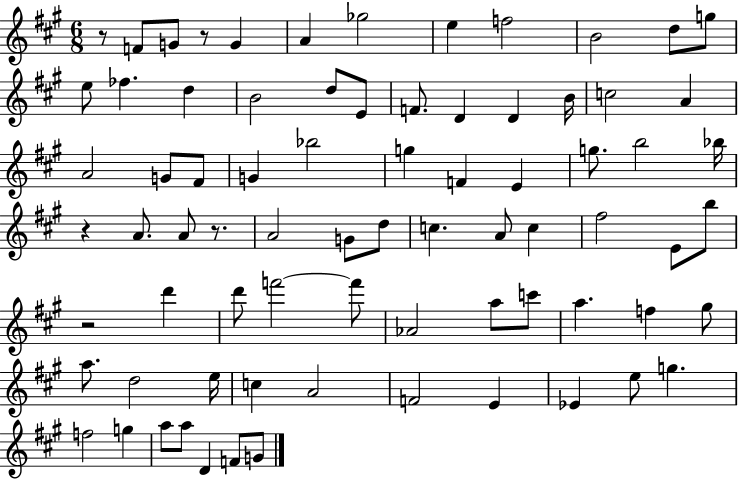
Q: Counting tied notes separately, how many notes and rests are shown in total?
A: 76